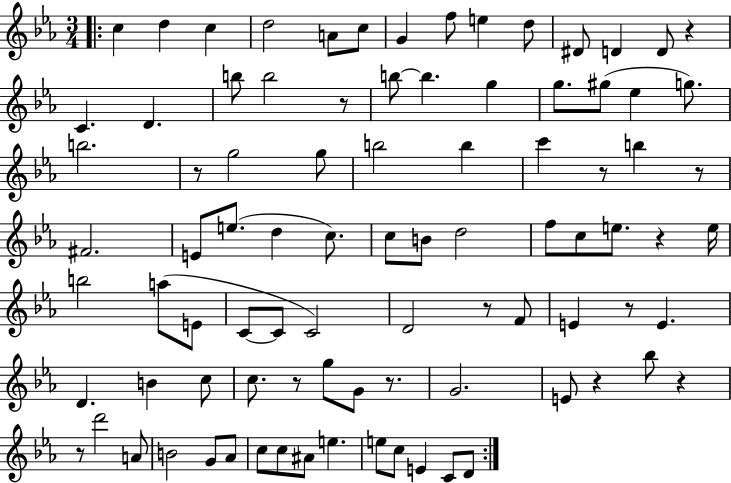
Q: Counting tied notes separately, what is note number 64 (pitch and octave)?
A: A4